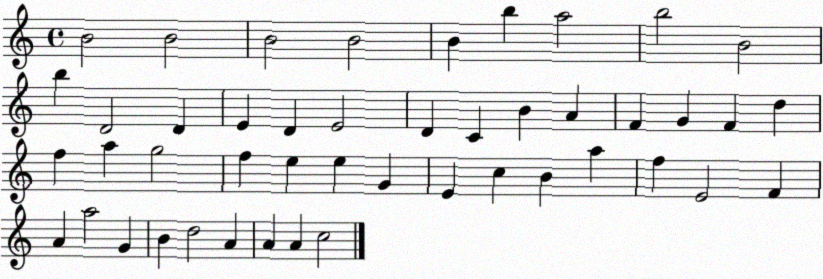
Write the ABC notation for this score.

X:1
T:
M:C
L:1/8
K:C
B4 B4 | B4 B4 | B2 b2 a4 | b4 B4 |
b2 D4 D2 | E2 D2 E4 | D2 C2 B2 A2 | F2 G2 F2 d2 |
f2 a2 g4 | f2 e2 e2 G2 | E2 c2 B2 a2 | f2 E4 F2 |
A2 a4 G2 | B2 d4 A2 | A2 A2 c4 |]